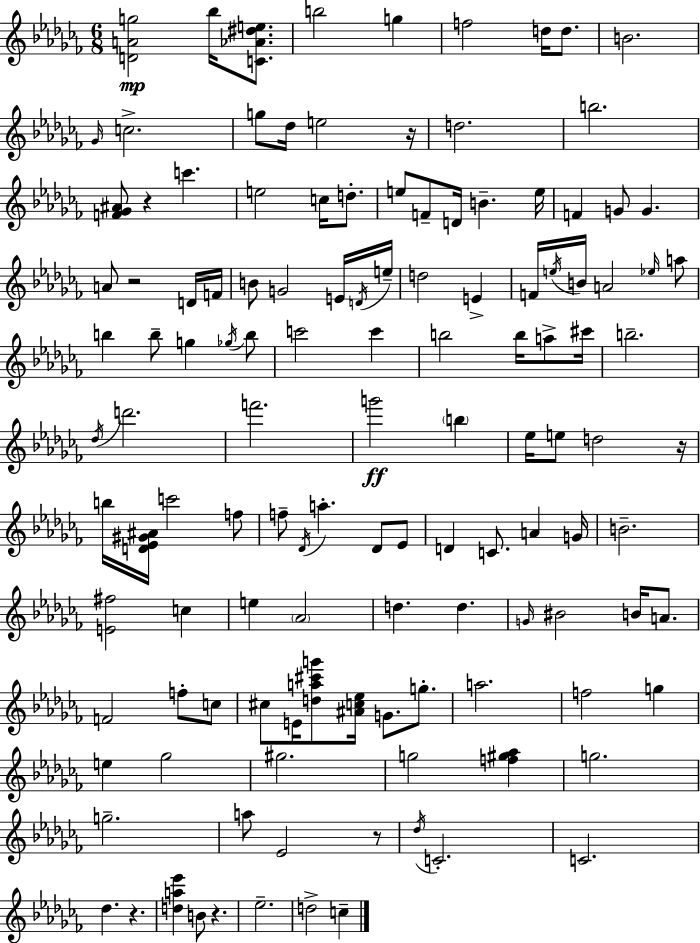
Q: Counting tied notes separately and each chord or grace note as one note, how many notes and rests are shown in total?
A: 126